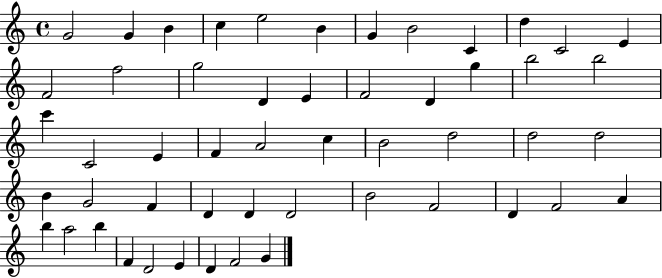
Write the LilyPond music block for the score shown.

{
  \clef treble
  \time 4/4
  \defaultTimeSignature
  \key c \major
  g'2 g'4 b'4 | c''4 e''2 b'4 | g'4 b'2 c'4 | d''4 c'2 e'4 | \break f'2 f''2 | g''2 d'4 e'4 | f'2 d'4 g''4 | b''2 b''2 | \break c'''4 c'2 e'4 | f'4 a'2 c''4 | b'2 d''2 | d''2 d''2 | \break b'4 g'2 f'4 | d'4 d'4 d'2 | b'2 f'2 | d'4 f'2 a'4 | \break b''4 a''2 b''4 | f'4 d'2 e'4 | d'4 f'2 g'4 | \bar "|."
}